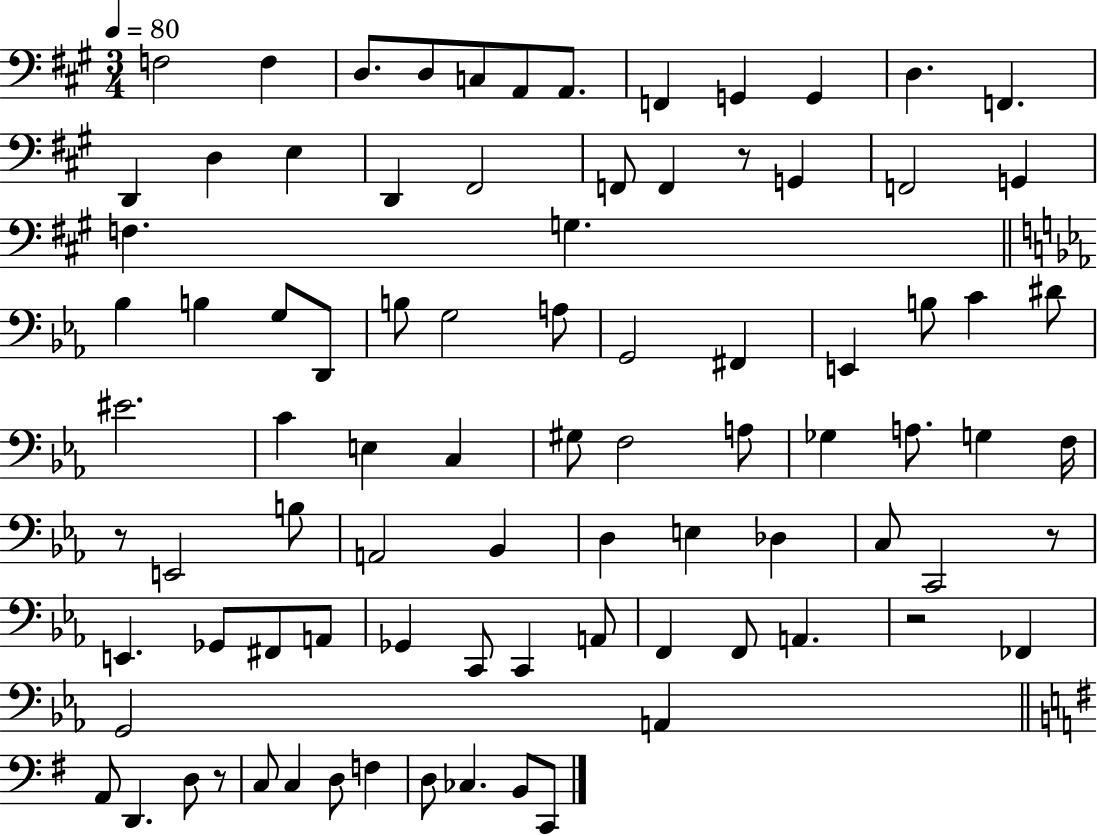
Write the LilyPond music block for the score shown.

{
  \clef bass
  \numericTimeSignature
  \time 3/4
  \key a \major
  \tempo 4 = 80
  f2 f4 | d8. d8 c8 a,8 a,8. | f,4 g,4 g,4 | d4. f,4. | \break d,4 d4 e4 | d,4 fis,2 | f,8 f,4 r8 g,4 | f,2 g,4 | \break f4. g4. | \bar "||" \break \key ees \major bes4 b4 g8 d,8 | b8 g2 a8 | g,2 fis,4 | e,4 b8 c'4 dis'8 | \break eis'2. | c'4 e4 c4 | gis8 f2 a8 | ges4 a8. g4 f16 | \break r8 e,2 b8 | a,2 bes,4 | d4 e4 des4 | c8 c,2 r8 | \break e,4. ges,8 fis,8 a,8 | ges,4 c,8 c,4 a,8 | f,4 f,8 a,4. | r2 fes,4 | \break g,2 a,4 | \bar "||" \break \key g \major a,8 d,4. d8 r8 | c8 c4 d8 f4 | d8 ces4. b,8 c,8 | \bar "|."
}